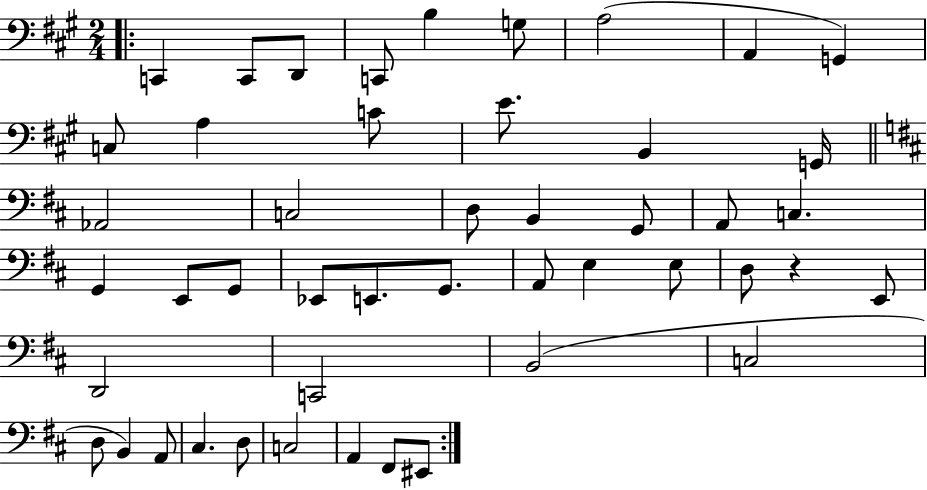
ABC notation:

X:1
T:
M:2/4
L:1/8
K:A clef=bass
|: =C,,2 =C,, D,, | =C,, B,2 =G, | (A,4 | A,,2 =G,,2) |
=C, A,2 =C | E3/2 B,,2 =G,,/2 ||
K:D clef=bass
_A,,4 | =C,4 | D, B,,2 G,, | A,, =C,3 |
G,,2 E,, G,, | _E,, =E,,3/2 G,,3/2 | A,, E,2 E, | D, z2 E,, |
D,,4 | =C,,4 | (B,,4 | =C,4 |
D, B,,2) A,, | C,3 D, | =C,4 | A,,2 F,, ^E,, :|